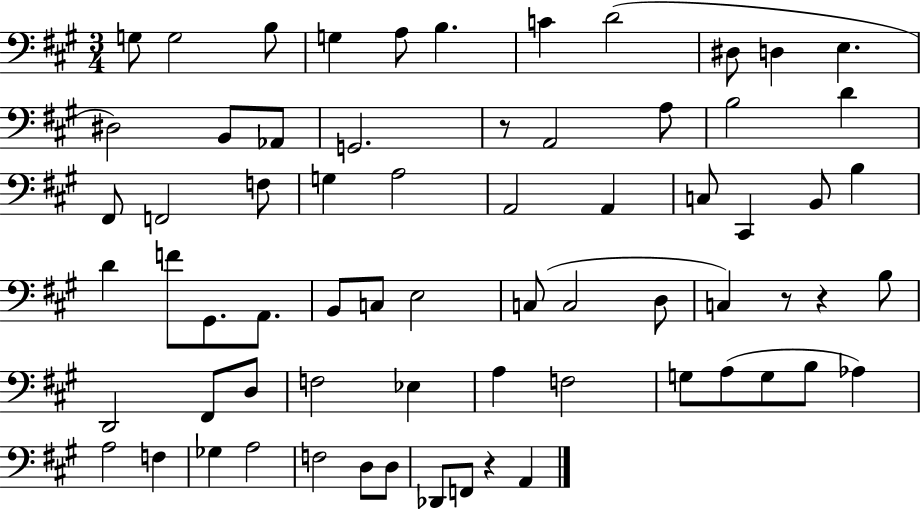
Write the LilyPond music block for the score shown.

{
  \clef bass
  \numericTimeSignature
  \time 3/4
  \key a \major
  g8 g2 b8 | g4 a8 b4. | c'4 d'2( | dis8 d4 e4. | \break dis2) b,8 aes,8 | g,2. | r8 a,2 a8 | b2 d'4 | \break fis,8 f,2 f8 | g4 a2 | a,2 a,4 | c8 cis,4 b,8 b4 | \break d'4 f'8 gis,8. a,8. | b,8 c8 e2 | c8( c2 d8 | c4) r8 r4 b8 | \break d,2 fis,8 d8 | f2 ees4 | a4 f2 | g8 a8( g8 b8 aes4) | \break a2 f4 | ges4 a2 | f2 d8 d8 | des,8 f,8 r4 a,4 | \break \bar "|."
}